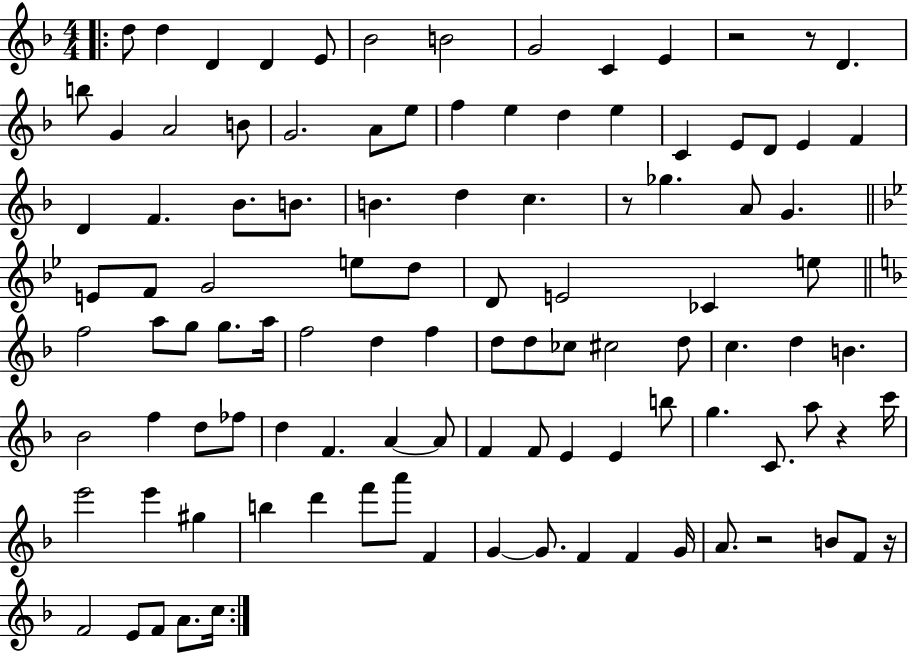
D5/e D5/q D4/q D4/q E4/e Bb4/h B4/h G4/h C4/q E4/q R/h R/e D4/q. B5/e G4/q A4/h B4/e G4/h. A4/e E5/e F5/q E5/q D5/q E5/q C4/q E4/e D4/e E4/q F4/q D4/q F4/q. Bb4/e. B4/e. B4/q. D5/q C5/q. R/e Gb5/q. A4/e G4/q. E4/e F4/e G4/h E5/e D5/e D4/e E4/h Cb4/q E5/e F5/h A5/e G5/e G5/e. A5/s F5/h D5/q F5/q D5/e D5/e Cb5/e C#5/h D5/e C5/q. D5/q B4/q. Bb4/h F5/q D5/e Fb5/e D5/q F4/q. A4/q A4/e F4/q F4/e E4/q E4/q B5/e G5/q. C4/e. A5/e R/q C6/s E6/h E6/q G#5/q B5/q D6/q F6/e A6/e F4/q G4/q G4/e. F4/q F4/q G4/s A4/e. R/h B4/e F4/e R/s F4/h E4/e F4/e A4/e. C5/s